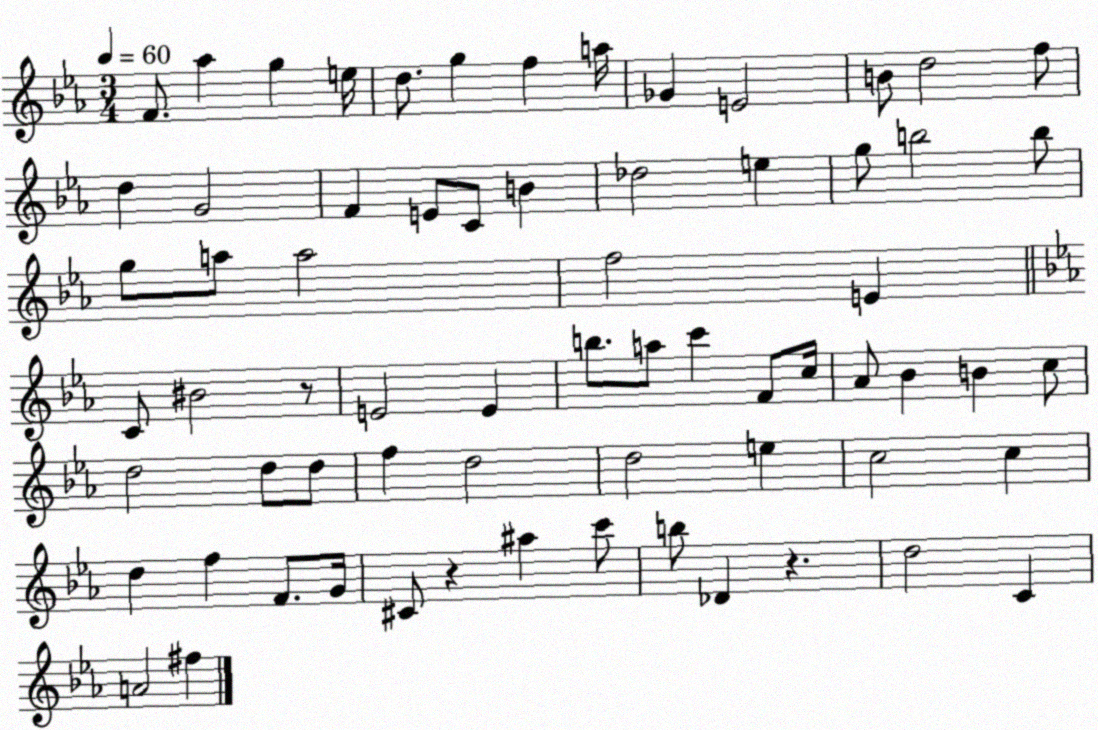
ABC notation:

X:1
T:
M:3/4
L:1/8
Q:1/4=60
K:Eb
F3/2 a2 g2 =e/2 | d3/2 g2 f2 =a/2 | _G2 =E4 | =B d4 f |
d2 G4 | F2 =E C =B2 | _d4 =e2 | g =b4 =b |
g =a =a4 | f4 =E2 ||
K:Cm
C ^B4 z | =E4 =E2 | =b3/2 =a c'2 F c/2 | A B2 =B2 c |
d4 d d | f2 d4 | d4 =e2 | c4 c2 |
d2 f2 F3/2 G/2 | ^C z2 ^a2 =c' | =b _D2 z3 | d4 C2 |
=A4 ^f2 |]